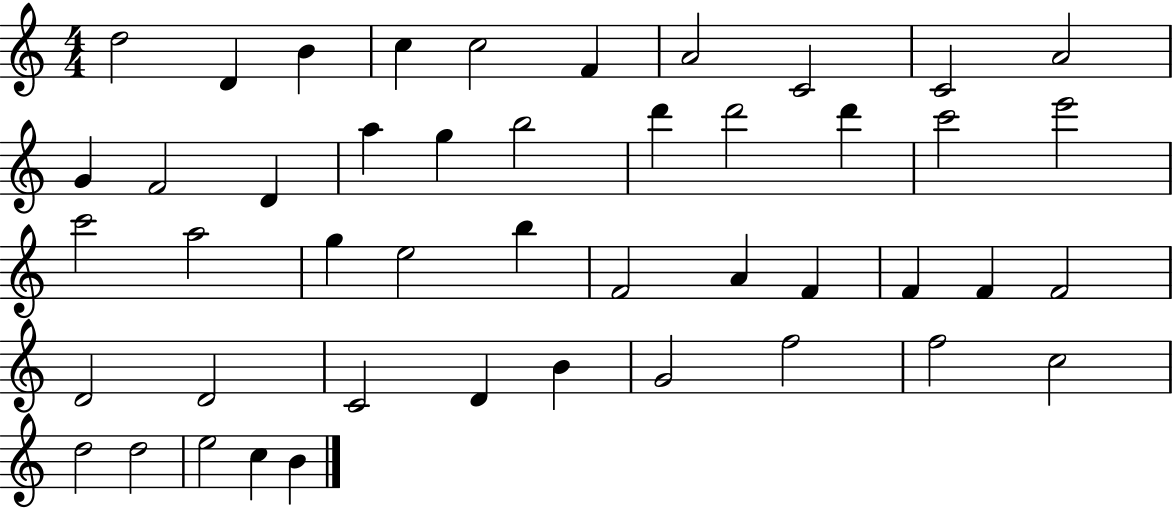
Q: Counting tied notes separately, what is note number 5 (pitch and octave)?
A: C5